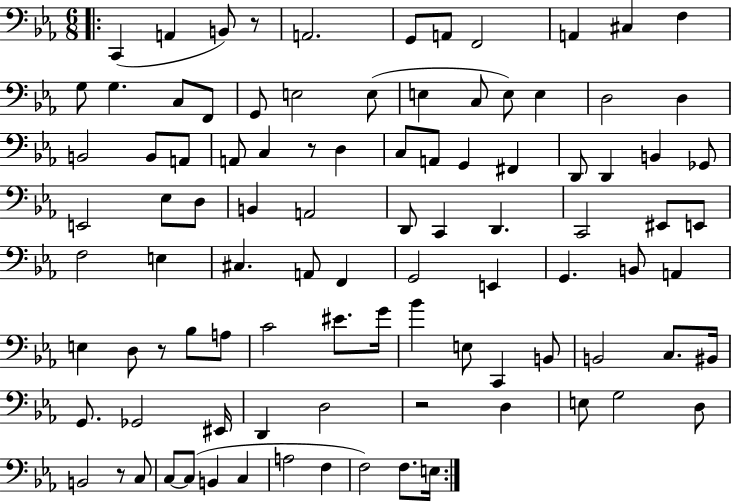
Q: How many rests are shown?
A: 5